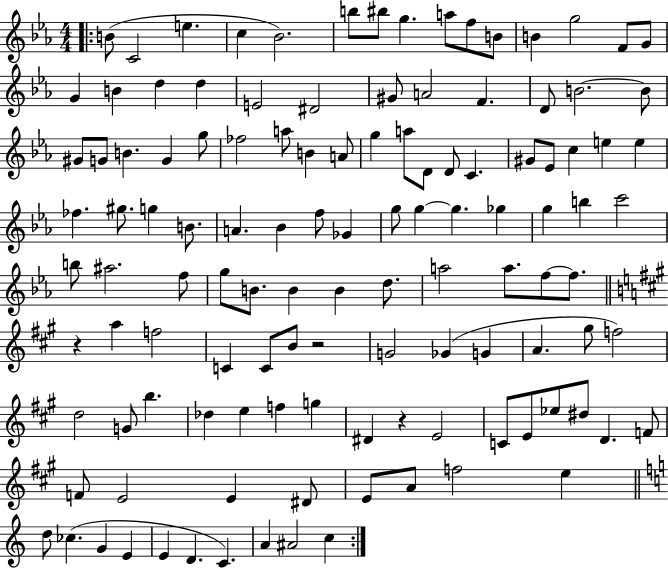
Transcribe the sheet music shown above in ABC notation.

X:1
T:
M:4/4
L:1/8
K:Eb
|: (=B C4 =e3 | c2 B6) | =b ^b g3 =a f =B | =B2 g4 F G |
G2 =B2 d2 d2 | =E4 ^D4 | ^G =A4 F3 | D =B6- =B |
^G =G =B3 =G2 =g | _f4 =a =B2 =A | g2 =a D D C3 | ^G E c2 =e2 =e2 |
_f3 ^g3/2 =g2 =B3/2 | =A3 B2 f _G2 | g g2- g3 _g2 | g2 =b2 c'4 |
=b ^a6 f | g =B3/2 =B2 =B2 d3/2 | =a4 =a3/2 f- f3/2 ||
K:A
z2 a2 =f4 | =C2 =C B z4 | =G4 (_G2 =G2 | A3 g =f4) |
d4 =G b3 | _d2 e2 =f2 =g2 | ^D2 z2 E4 | =C E _e ^d =D3 =F |
=F E4 E2 ^D | E A =f4 e2 ||
K:Am
d (_c3 G2 E2 | E2 D3 C3) | A2 ^A4 c2 :|